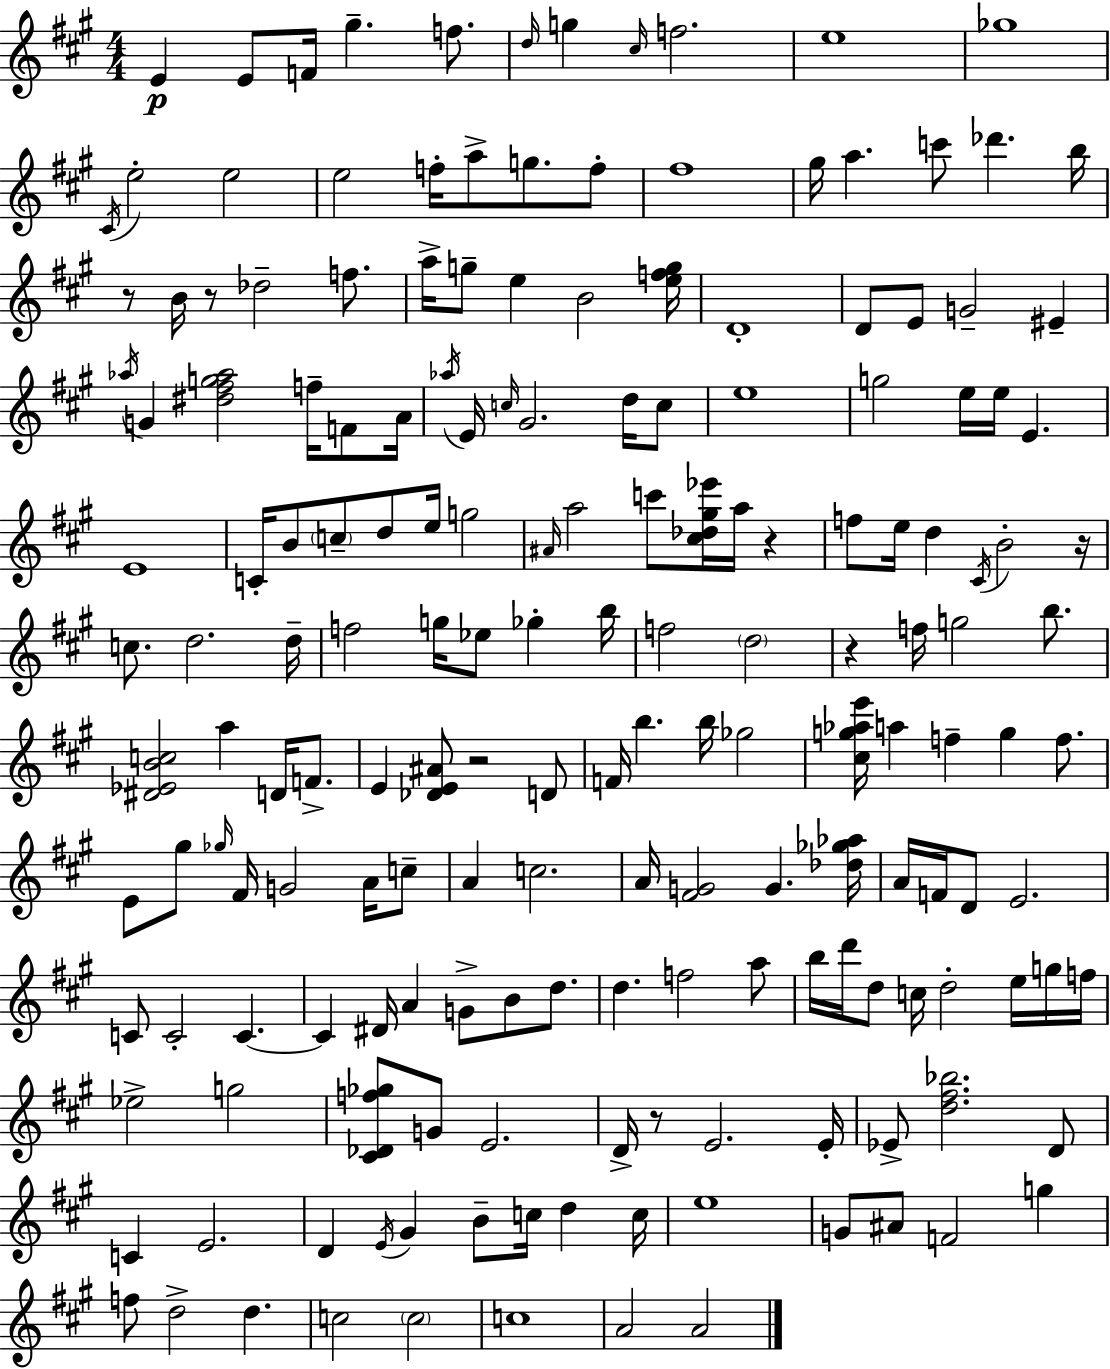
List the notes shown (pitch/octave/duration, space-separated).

E4/q E4/e F4/s G#5/q. F5/e. {D5/s} G5/q {C#5/s} F5/h. E5/w Gb5/w {C#4/s} E5/h E5/h E5/h F5/s A5/e G5/e. F5/e F#5/w G#5/s A5/q. C6/e Db6/q. B5/s R/e B4/s R/e Db5/h F5/e. A5/s G5/e E5/q B4/h [E5,F5,G5]/s D4/w D4/e E4/e G4/h E#4/q {Ab5/s} G4/q [D#5,F#5,G5,Ab5]/h F5/s F4/e A4/s {Ab5/s} E4/s {C5/s} G#4/h. D5/s C5/e E5/w G5/h E5/s E5/s E4/q. E4/w C4/s B4/e C5/e D5/e E5/s G5/h {A#4/s} A5/h C6/e [C#5,Db5,G#5,Eb6]/s A5/s R/q F5/e E5/s D5/q {C#4/s} B4/h R/s C5/e. D5/h. D5/s F5/h G5/s Eb5/e Gb5/q B5/s F5/h D5/h R/q F5/s G5/h B5/e. [D#4,Eb4,B4,C5]/h A5/q D4/s F4/e. E4/q [Db4,E4,A#4]/e R/h D4/e F4/s B5/q. B5/s Gb5/h [C#5,G5,Ab5,E6]/s A5/q F5/q G5/q F5/e. E4/e G#5/e {Gb5/s} F#4/s G4/h A4/s C5/e A4/q C5/h. A4/s [F#4,G4]/h G4/q. [Db5,Gb5,Ab5]/s A4/s F4/s D4/e E4/h. C4/e C4/h C4/q. C4/q D#4/s A4/q G4/e B4/e D5/e. D5/q. F5/h A5/e B5/s D6/s D5/e C5/s D5/h E5/s G5/s F5/s Eb5/h G5/h [C#4,Db4,F5,Gb5]/e G4/e E4/h. D4/s R/e E4/h. E4/s Eb4/e [D5,F#5,Bb5]/h. D4/e C4/q E4/h. D4/q {E4/s} G#4/q B4/e C5/s D5/q C5/s E5/w G4/e A#4/e F4/h G5/q F5/e D5/h D5/q. C5/h C5/h C5/w A4/h A4/h